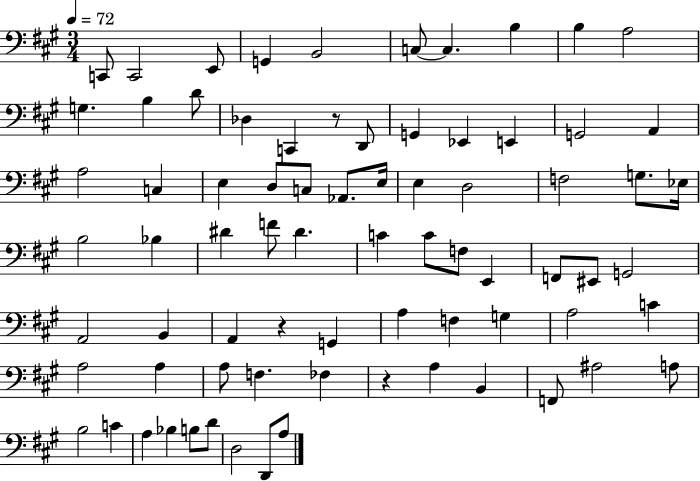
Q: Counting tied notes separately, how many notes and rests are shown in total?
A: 76